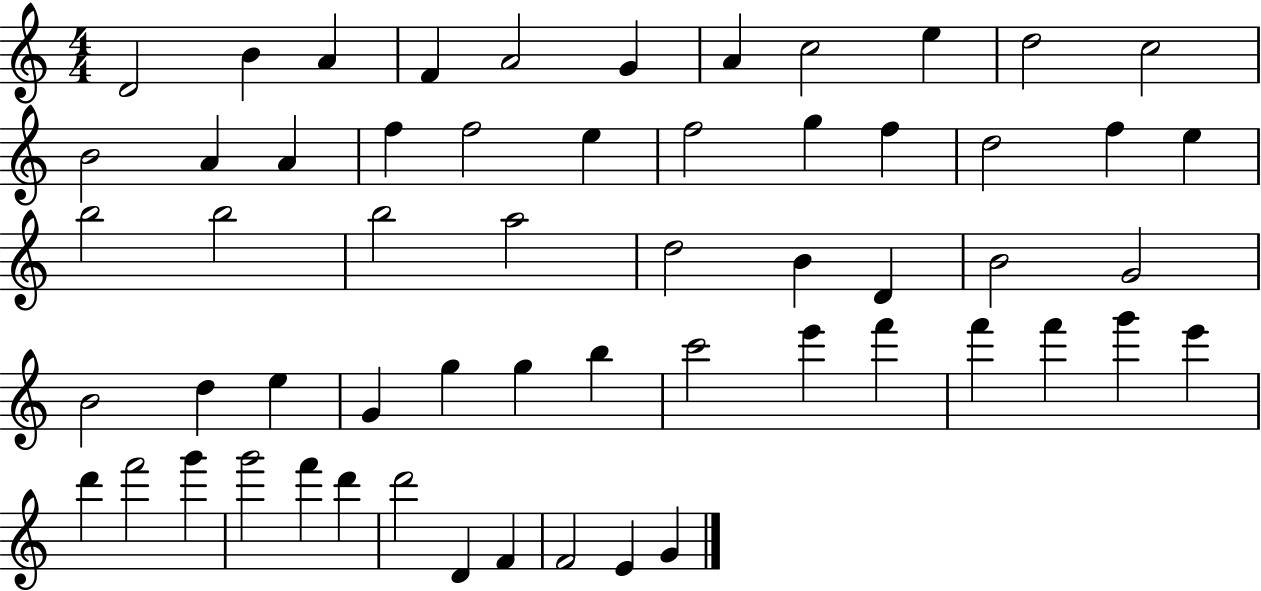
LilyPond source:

{
  \clef treble
  \numericTimeSignature
  \time 4/4
  \key c \major
  d'2 b'4 a'4 | f'4 a'2 g'4 | a'4 c''2 e''4 | d''2 c''2 | \break b'2 a'4 a'4 | f''4 f''2 e''4 | f''2 g''4 f''4 | d''2 f''4 e''4 | \break b''2 b''2 | b''2 a''2 | d''2 b'4 d'4 | b'2 g'2 | \break b'2 d''4 e''4 | g'4 g''4 g''4 b''4 | c'''2 e'''4 f'''4 | f'''4 f'''4 g'''4 e'''4 | \break d'''4 f'''2 g'''4 | g'''2 f'''4 d'''4 | d'''2 d'4 f'4 | f'2 e'4 g'4 | \break \bar "|."
}